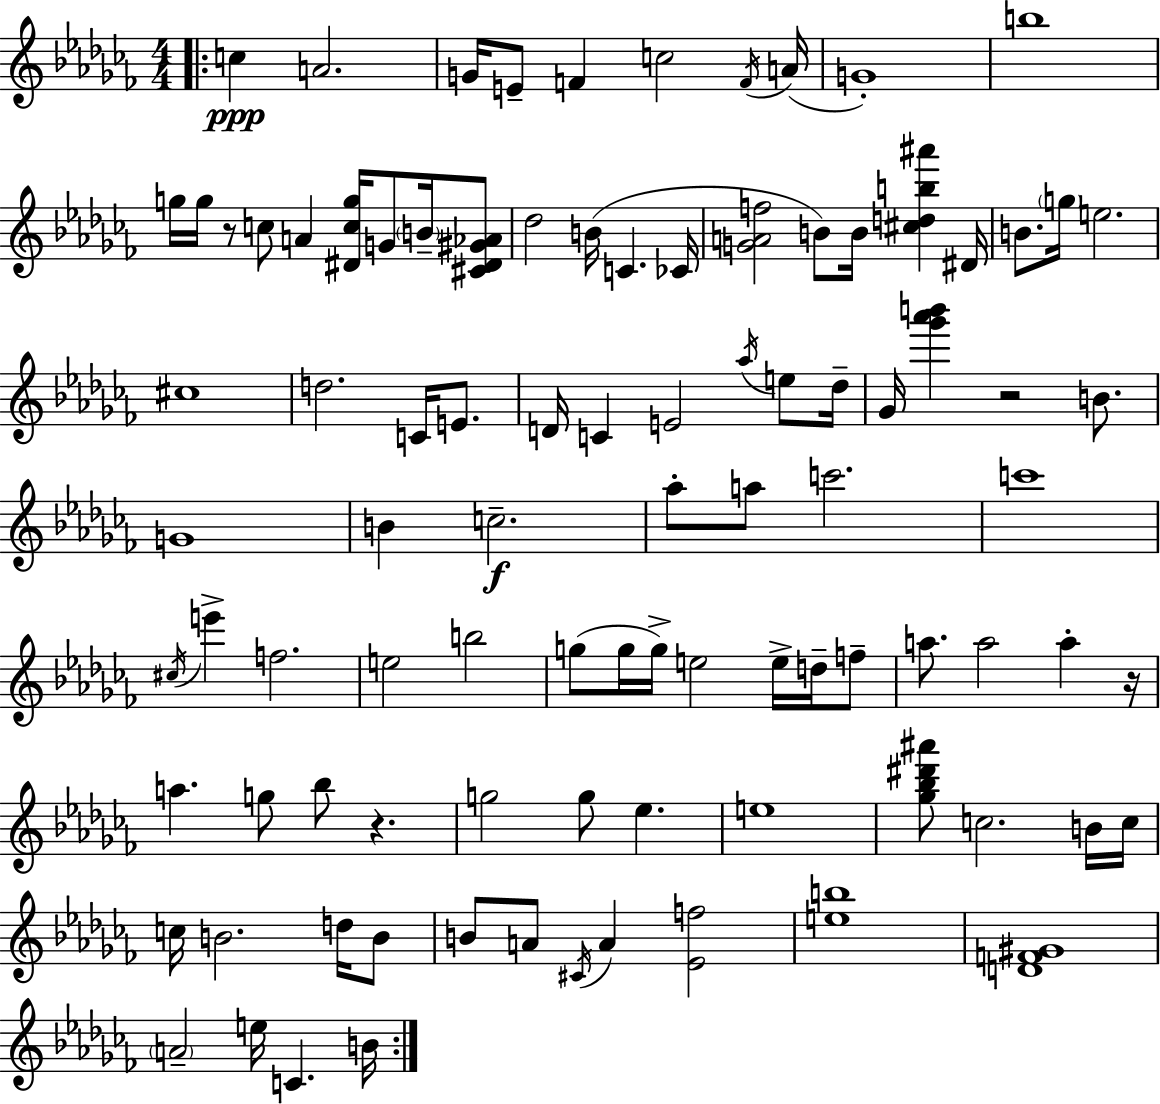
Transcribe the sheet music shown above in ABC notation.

X:1
T:
M:4/4
L:1/8
K:Abm
|: !ppp!=c2 =A6 | =G/2 !tenuto!=E =F2 =c4 {/=F/2} (=A/2 | .=G8) | =b8 |
=g/2 =g/2 z =c =A2 [^D=c=g]/2 =G !tenuto!=B/2 [^C^D^G_A] | d4 (=B/2 =C3 _C/2 | [=G=A=f]4 =B) =B/2 [^c=d=b^a']2 ^D/2 | =B3/2 =g/2 =e6 |
^c8 | =d6 =C/2 =E3/2 | =D/2 =C2 =E4 {/a/2} =e !tenuto!_d/2 | G/2 [g'a'=b']2 z4 =B3/2 |
=G8 | =B2 !f!!tenuto!=c6 | .a =a =c'6 | =c'8 |
{/^c/2} !accent!=e'2 =f6 | =e4 =b4 | (=g =g/2 !accent!=g/2) =e4 !accent!=e/2 !tenuto!=d/2 !tenuto!=f | =a3/2 =a4 .=a2 z/2 |
=a3 =g b z3 | =g4 =g e3 | =e8 | [gb^d'^a'] =c6 =B/2 =c/2 |
=c/2 =B6 =d/2 =B | =B =A {/^C/2} =A2 [E=f]4 | [=e=b]8 | [=D=F^G]8 |
!tenuto!=A4 =e/2 =C3 =B/2 :|